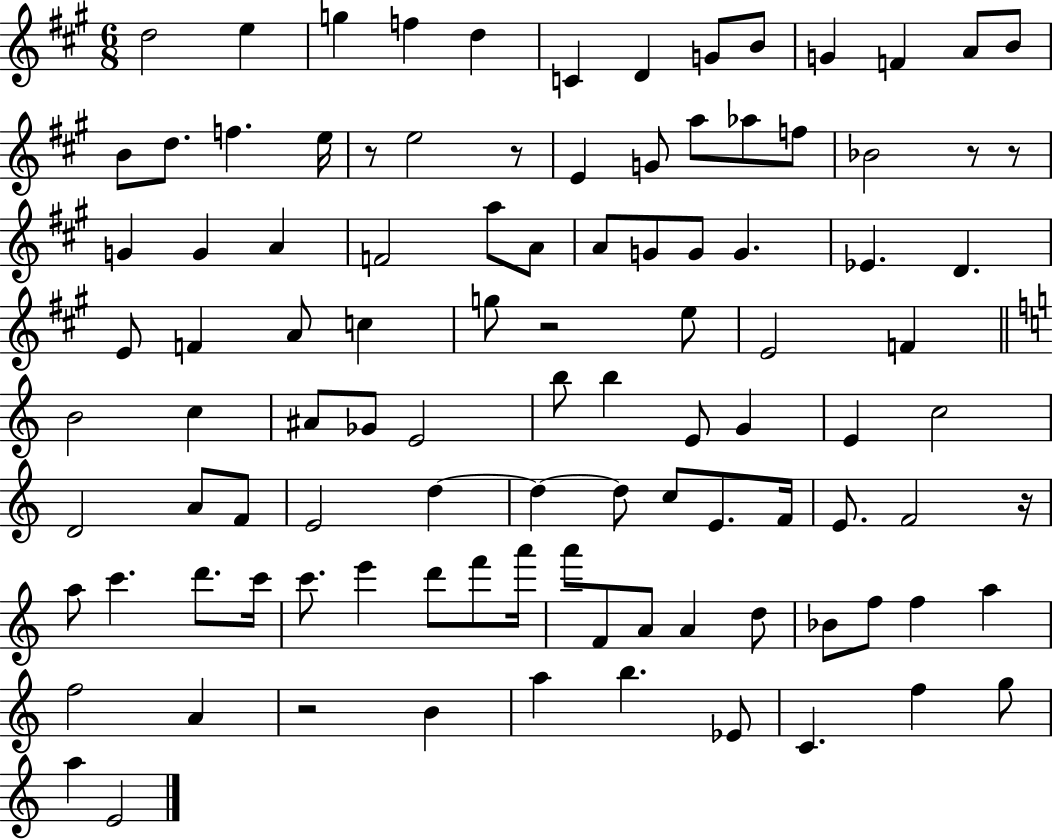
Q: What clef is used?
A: treble